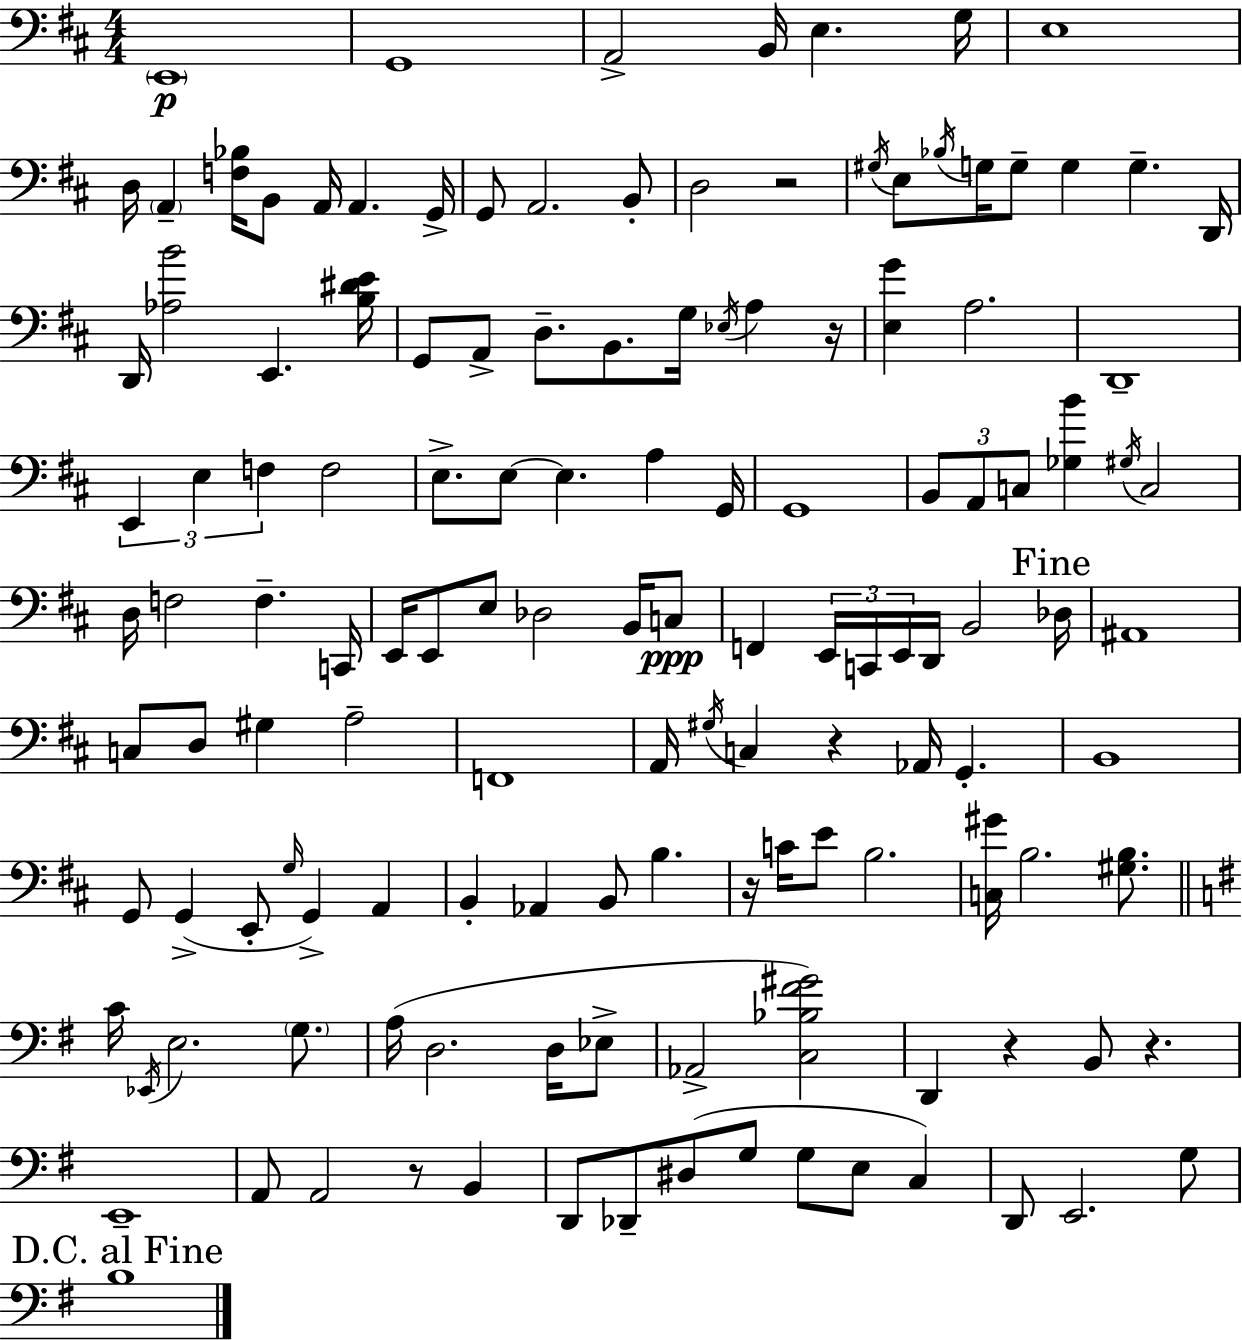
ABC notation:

X:1
T:
M:4/4
L:1/8
K:D clef=bass
!p!E,,8 | G,,8 | !accent!A,,4 B,,/2 E,3 G,/2 | E,8 |
D,/2 !tenuto!A,,2 [=F,_B,]/2 =B,, A,,/2 A,,3 !accent!G,,/2 | G,, A,,6 .B,, | D,4 z4 | {/^G,/2} E, {/_B,/2} =G,/2 !tenuto!=G, =G,2 !tenuto!=G,3 D,,/2 |
D,,/2 [_A,B]4 E,,3 [B,^DE]/2 | G,, !accent!A,, !tenuto!D,3/2 B,,3/2 G,/2 {/_E,/2} A,2 z/2 | [E,G]2 A,6 | !tenuto!D,,8 |
(3E,,2 E,2 =F,2 =F,4 | !accent!E,3/2 E,- E,3 A,2 G,,/2 | G,,8 | (3B,, A,, =C, [_G,B]2 {/^G,/2} =C,4 |
D,/2 =F,4 !tenuto!=F,3 =C,,/2 | E,,/2 E,, E, _D,4 B,,/2 !ppp!=C, | =F,,2 (3E,,/2 =C,,/2 E,,/2 D,,/2 B,,4 _D,/2 "^Fine"| ^A,,8 |
=C, D, ^G,2 !tenuto!A,4 | =F,,8 | A,,/2 {/^G,/2} =C,2 z2 _A,,/2 .=G,,3 | B,,8 |
G,, (!accent!G,,2 .E,, {G,/2} !accent!G,,2) A,,2 | .B,,2 _A,,2 B,, B,3 | z/2 =C/2 E B,6 | [=C,^G]/2 B,6 [^G,B,]3/2 ||
K:Em clef=bass
C/2 {/_E,,/2} =E,6 G,3/2 | (A,/2 D,6 D,/2 !accent!_E, | !accent!_A,,4 [C,_B,F^G]4) | D,,2 z2 B,, z3 |
!tenuto!E,,8 | A,, A,,4 z B,,2 | D,, !tenuto!_D,, (^D, G, G, E, C,2) | D,, E,,6 G, |
B,8 "^D.C. al Fine"|]